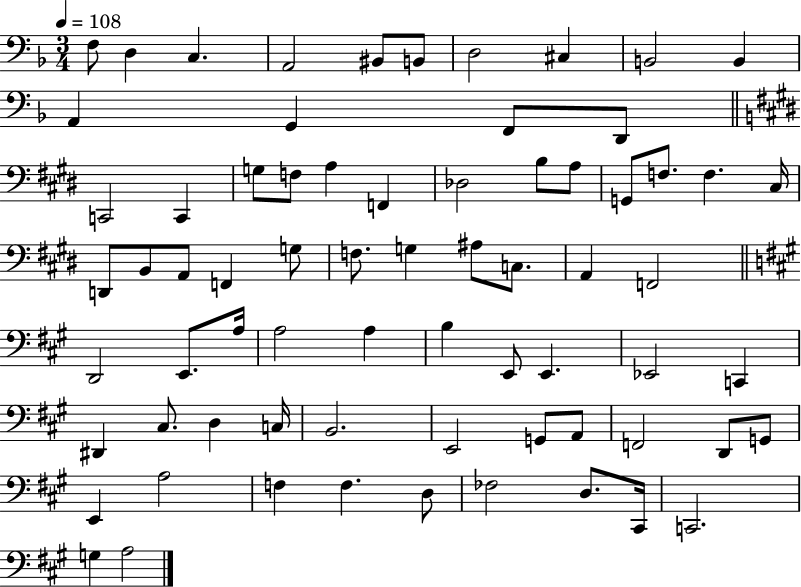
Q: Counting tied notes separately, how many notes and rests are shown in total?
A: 70